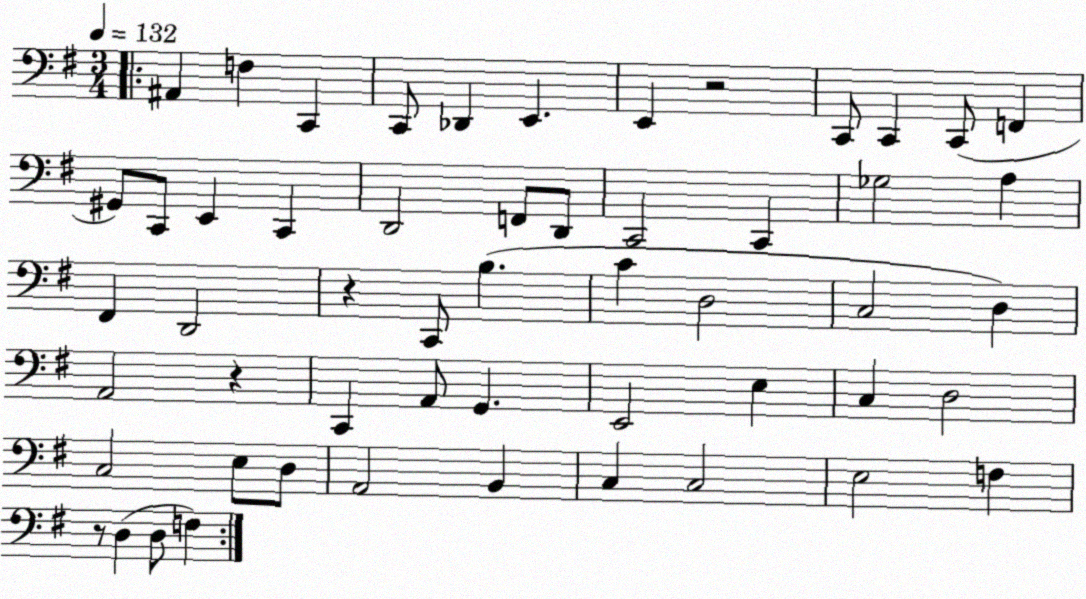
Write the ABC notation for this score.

X:1
T:
M:3/4
L:1/8
Q:1/4=132
K:G clef=bass
|: ^A,,2 =F,2 C,,2 | C,, _D,,2 E,,3 | E,,2 z4 | C,, C,,2 (C,, =F,,2 |
^G,,) C,, E,,2 C,,2 | D,,4 =F,, D,, | C,,4 C,,2 | _G,4 A,2 |
F,,2 D,,4 | z2 C,, (B,3 | C2 D,4 | C,4 D,2) |
A,,4 z2 | C,,2 A,, G,,3 | E,,4 E,2 | C,2 D,4 |
C,4 E, D, | A,,4 B,,2 | C,2 C,4 | E,4 =F,2 |
z (D,2 D, =F,2) :|